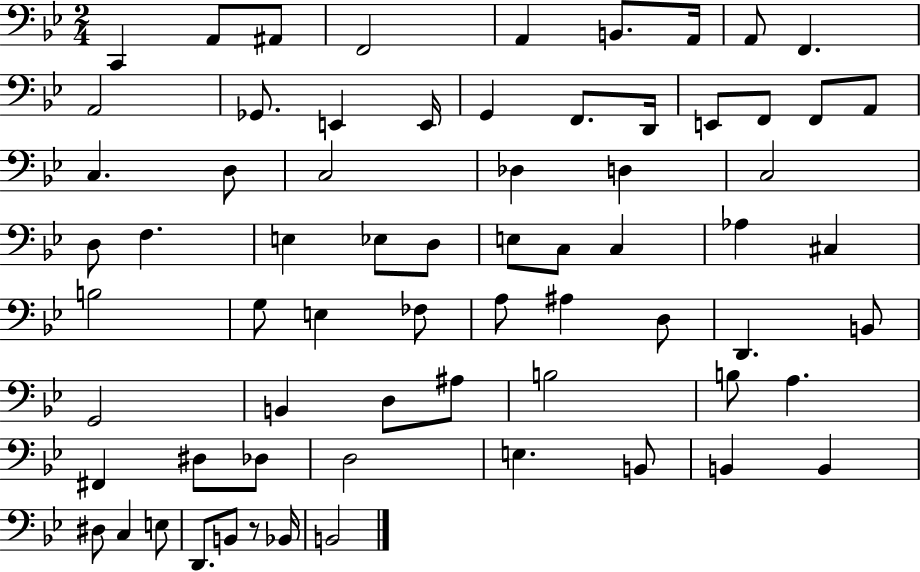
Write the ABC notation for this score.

X:1
T:
M:2/4
L:1/8
K:Bb clef=bass
C,,2 A,, ^A,, | F,,4 | A,,2 =B,,3/2 A,,/2 | A,, F,,3 |
A,,4 | _G,,3/2 =E,,2 =E,,/2 | G,,2 F,,3/2 D,,/2 | =E,, F,, F,, A,, |
C,3 D, | C,4 | _D,2 =D,2 | C,4 |
D, F,3 | =E,2 _E, D, | =E, C, C,2 | _A,2 ^C,2 |
=B,4 | G, =E,2 _F, | A, ^A,2 D, | D,,3 =B,, |
G,,4 | =B,,2 D, ^A, | =B,4 | =B, A,3 |
^F,,2 ^D, _D, | D,4 | =E,3 =B,, | =B,,2 =B,,2 |
^D, C,2 =E, | D,,3/2 =B,, z _B,,/2 | =B,,4 |]